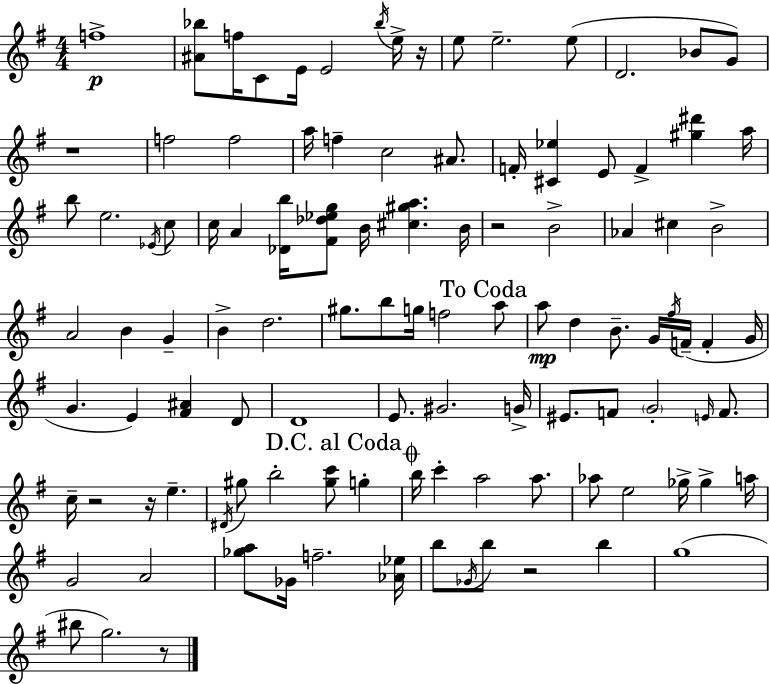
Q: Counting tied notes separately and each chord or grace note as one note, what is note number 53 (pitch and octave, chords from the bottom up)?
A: D5